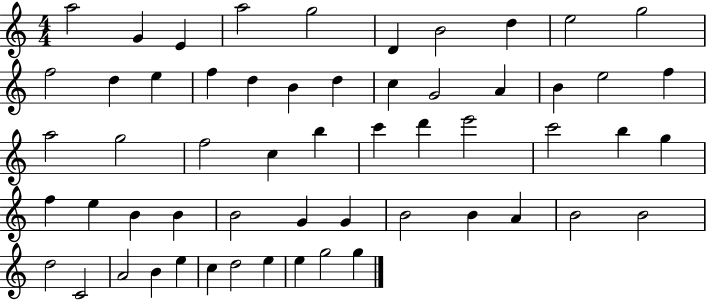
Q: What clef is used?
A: treble